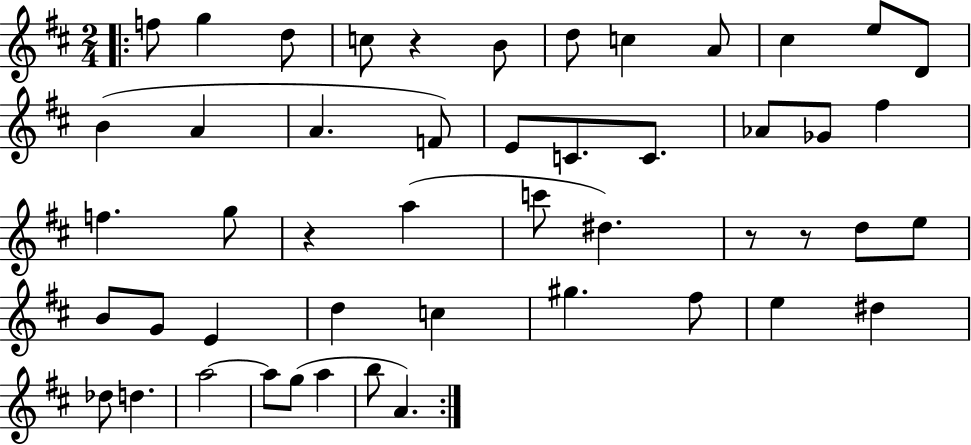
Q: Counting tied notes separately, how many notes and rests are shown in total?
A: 49